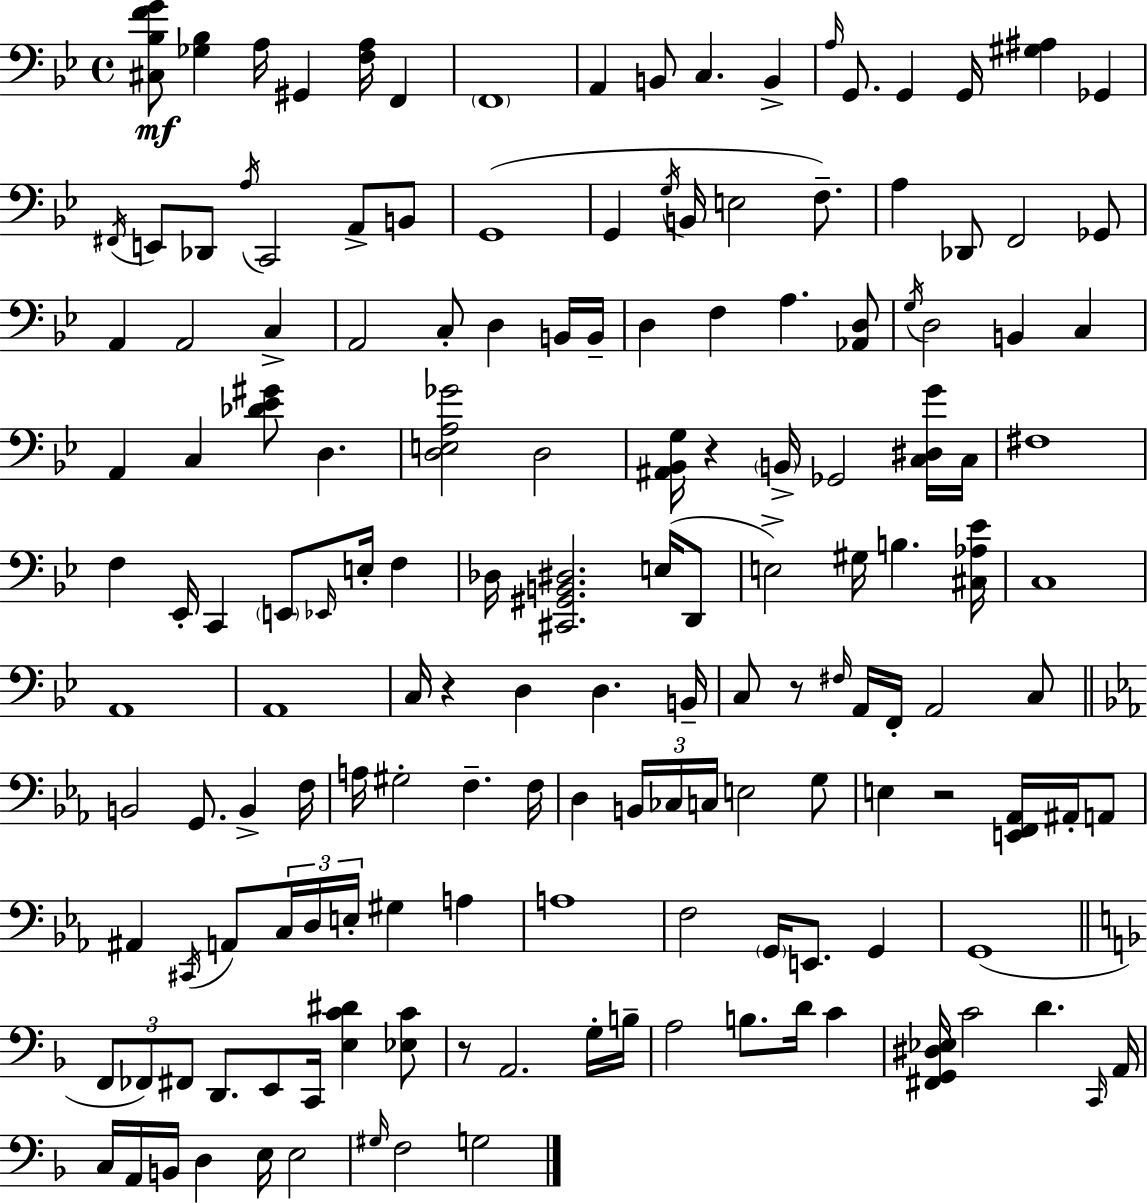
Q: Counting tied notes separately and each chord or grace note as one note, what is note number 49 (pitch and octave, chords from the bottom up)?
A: B2